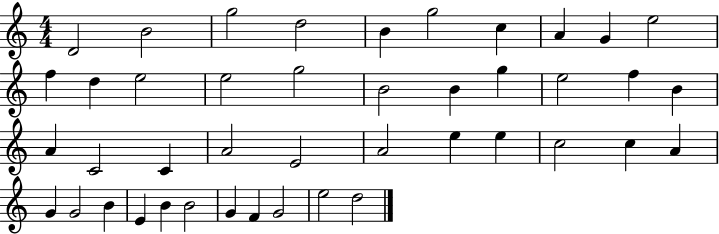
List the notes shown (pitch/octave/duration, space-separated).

D4/h B4/h G5/h D5/h B4/q G5/h C5/q A4/q G4/q E5/h F5/q D5/q E5/h E5/h G5/h B4/h B4/q G5/q E5/h F5/q B4/q A4/q C4/h C4/q A4/h E4/h A4/h E5/q E5/q C5/h C5/q A4/q G4/q G4/h B4/q E4/q B4/q B4/h G4/q F4/q G4/h E5/h D5/h